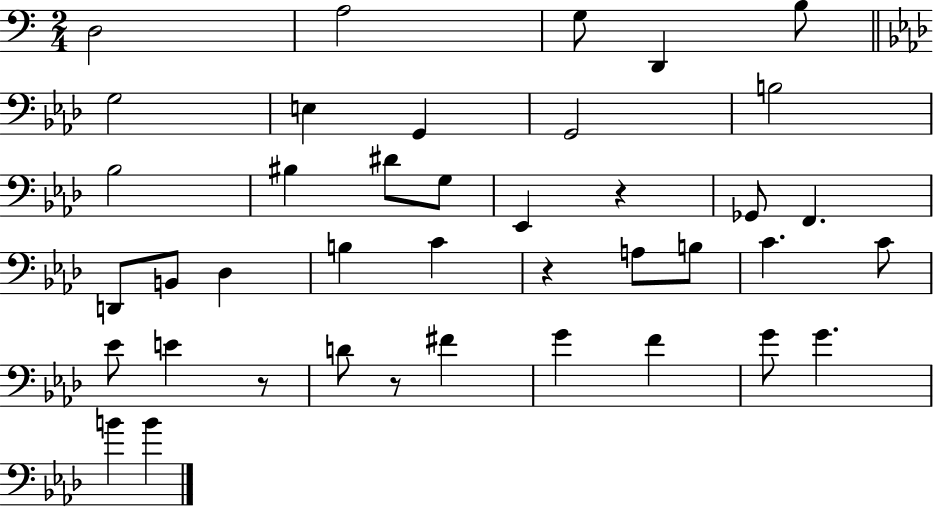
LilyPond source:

{
  \clef bass
  \numericTimeSignature
  \time 2/4
  \key c \major
  d2 | a2 | g8 d,4 b8 | \bar "||" \break \key aes \major g2 | e4 g,4 | g,2 | b2 | \break bes2 | bis4 dis'8 g8 | ees,4 r4 | ges,8 f,4. | \break d,8 b,8 des4 | b4 c'4 | r4 a8 b8 | c'4. c'8 | \break ees'8 e'4 r8 | d'8 r8 fis'4 | g'4 f'4 | g'8 g'4. | \break b'4 b'4 | \bar "|."
}